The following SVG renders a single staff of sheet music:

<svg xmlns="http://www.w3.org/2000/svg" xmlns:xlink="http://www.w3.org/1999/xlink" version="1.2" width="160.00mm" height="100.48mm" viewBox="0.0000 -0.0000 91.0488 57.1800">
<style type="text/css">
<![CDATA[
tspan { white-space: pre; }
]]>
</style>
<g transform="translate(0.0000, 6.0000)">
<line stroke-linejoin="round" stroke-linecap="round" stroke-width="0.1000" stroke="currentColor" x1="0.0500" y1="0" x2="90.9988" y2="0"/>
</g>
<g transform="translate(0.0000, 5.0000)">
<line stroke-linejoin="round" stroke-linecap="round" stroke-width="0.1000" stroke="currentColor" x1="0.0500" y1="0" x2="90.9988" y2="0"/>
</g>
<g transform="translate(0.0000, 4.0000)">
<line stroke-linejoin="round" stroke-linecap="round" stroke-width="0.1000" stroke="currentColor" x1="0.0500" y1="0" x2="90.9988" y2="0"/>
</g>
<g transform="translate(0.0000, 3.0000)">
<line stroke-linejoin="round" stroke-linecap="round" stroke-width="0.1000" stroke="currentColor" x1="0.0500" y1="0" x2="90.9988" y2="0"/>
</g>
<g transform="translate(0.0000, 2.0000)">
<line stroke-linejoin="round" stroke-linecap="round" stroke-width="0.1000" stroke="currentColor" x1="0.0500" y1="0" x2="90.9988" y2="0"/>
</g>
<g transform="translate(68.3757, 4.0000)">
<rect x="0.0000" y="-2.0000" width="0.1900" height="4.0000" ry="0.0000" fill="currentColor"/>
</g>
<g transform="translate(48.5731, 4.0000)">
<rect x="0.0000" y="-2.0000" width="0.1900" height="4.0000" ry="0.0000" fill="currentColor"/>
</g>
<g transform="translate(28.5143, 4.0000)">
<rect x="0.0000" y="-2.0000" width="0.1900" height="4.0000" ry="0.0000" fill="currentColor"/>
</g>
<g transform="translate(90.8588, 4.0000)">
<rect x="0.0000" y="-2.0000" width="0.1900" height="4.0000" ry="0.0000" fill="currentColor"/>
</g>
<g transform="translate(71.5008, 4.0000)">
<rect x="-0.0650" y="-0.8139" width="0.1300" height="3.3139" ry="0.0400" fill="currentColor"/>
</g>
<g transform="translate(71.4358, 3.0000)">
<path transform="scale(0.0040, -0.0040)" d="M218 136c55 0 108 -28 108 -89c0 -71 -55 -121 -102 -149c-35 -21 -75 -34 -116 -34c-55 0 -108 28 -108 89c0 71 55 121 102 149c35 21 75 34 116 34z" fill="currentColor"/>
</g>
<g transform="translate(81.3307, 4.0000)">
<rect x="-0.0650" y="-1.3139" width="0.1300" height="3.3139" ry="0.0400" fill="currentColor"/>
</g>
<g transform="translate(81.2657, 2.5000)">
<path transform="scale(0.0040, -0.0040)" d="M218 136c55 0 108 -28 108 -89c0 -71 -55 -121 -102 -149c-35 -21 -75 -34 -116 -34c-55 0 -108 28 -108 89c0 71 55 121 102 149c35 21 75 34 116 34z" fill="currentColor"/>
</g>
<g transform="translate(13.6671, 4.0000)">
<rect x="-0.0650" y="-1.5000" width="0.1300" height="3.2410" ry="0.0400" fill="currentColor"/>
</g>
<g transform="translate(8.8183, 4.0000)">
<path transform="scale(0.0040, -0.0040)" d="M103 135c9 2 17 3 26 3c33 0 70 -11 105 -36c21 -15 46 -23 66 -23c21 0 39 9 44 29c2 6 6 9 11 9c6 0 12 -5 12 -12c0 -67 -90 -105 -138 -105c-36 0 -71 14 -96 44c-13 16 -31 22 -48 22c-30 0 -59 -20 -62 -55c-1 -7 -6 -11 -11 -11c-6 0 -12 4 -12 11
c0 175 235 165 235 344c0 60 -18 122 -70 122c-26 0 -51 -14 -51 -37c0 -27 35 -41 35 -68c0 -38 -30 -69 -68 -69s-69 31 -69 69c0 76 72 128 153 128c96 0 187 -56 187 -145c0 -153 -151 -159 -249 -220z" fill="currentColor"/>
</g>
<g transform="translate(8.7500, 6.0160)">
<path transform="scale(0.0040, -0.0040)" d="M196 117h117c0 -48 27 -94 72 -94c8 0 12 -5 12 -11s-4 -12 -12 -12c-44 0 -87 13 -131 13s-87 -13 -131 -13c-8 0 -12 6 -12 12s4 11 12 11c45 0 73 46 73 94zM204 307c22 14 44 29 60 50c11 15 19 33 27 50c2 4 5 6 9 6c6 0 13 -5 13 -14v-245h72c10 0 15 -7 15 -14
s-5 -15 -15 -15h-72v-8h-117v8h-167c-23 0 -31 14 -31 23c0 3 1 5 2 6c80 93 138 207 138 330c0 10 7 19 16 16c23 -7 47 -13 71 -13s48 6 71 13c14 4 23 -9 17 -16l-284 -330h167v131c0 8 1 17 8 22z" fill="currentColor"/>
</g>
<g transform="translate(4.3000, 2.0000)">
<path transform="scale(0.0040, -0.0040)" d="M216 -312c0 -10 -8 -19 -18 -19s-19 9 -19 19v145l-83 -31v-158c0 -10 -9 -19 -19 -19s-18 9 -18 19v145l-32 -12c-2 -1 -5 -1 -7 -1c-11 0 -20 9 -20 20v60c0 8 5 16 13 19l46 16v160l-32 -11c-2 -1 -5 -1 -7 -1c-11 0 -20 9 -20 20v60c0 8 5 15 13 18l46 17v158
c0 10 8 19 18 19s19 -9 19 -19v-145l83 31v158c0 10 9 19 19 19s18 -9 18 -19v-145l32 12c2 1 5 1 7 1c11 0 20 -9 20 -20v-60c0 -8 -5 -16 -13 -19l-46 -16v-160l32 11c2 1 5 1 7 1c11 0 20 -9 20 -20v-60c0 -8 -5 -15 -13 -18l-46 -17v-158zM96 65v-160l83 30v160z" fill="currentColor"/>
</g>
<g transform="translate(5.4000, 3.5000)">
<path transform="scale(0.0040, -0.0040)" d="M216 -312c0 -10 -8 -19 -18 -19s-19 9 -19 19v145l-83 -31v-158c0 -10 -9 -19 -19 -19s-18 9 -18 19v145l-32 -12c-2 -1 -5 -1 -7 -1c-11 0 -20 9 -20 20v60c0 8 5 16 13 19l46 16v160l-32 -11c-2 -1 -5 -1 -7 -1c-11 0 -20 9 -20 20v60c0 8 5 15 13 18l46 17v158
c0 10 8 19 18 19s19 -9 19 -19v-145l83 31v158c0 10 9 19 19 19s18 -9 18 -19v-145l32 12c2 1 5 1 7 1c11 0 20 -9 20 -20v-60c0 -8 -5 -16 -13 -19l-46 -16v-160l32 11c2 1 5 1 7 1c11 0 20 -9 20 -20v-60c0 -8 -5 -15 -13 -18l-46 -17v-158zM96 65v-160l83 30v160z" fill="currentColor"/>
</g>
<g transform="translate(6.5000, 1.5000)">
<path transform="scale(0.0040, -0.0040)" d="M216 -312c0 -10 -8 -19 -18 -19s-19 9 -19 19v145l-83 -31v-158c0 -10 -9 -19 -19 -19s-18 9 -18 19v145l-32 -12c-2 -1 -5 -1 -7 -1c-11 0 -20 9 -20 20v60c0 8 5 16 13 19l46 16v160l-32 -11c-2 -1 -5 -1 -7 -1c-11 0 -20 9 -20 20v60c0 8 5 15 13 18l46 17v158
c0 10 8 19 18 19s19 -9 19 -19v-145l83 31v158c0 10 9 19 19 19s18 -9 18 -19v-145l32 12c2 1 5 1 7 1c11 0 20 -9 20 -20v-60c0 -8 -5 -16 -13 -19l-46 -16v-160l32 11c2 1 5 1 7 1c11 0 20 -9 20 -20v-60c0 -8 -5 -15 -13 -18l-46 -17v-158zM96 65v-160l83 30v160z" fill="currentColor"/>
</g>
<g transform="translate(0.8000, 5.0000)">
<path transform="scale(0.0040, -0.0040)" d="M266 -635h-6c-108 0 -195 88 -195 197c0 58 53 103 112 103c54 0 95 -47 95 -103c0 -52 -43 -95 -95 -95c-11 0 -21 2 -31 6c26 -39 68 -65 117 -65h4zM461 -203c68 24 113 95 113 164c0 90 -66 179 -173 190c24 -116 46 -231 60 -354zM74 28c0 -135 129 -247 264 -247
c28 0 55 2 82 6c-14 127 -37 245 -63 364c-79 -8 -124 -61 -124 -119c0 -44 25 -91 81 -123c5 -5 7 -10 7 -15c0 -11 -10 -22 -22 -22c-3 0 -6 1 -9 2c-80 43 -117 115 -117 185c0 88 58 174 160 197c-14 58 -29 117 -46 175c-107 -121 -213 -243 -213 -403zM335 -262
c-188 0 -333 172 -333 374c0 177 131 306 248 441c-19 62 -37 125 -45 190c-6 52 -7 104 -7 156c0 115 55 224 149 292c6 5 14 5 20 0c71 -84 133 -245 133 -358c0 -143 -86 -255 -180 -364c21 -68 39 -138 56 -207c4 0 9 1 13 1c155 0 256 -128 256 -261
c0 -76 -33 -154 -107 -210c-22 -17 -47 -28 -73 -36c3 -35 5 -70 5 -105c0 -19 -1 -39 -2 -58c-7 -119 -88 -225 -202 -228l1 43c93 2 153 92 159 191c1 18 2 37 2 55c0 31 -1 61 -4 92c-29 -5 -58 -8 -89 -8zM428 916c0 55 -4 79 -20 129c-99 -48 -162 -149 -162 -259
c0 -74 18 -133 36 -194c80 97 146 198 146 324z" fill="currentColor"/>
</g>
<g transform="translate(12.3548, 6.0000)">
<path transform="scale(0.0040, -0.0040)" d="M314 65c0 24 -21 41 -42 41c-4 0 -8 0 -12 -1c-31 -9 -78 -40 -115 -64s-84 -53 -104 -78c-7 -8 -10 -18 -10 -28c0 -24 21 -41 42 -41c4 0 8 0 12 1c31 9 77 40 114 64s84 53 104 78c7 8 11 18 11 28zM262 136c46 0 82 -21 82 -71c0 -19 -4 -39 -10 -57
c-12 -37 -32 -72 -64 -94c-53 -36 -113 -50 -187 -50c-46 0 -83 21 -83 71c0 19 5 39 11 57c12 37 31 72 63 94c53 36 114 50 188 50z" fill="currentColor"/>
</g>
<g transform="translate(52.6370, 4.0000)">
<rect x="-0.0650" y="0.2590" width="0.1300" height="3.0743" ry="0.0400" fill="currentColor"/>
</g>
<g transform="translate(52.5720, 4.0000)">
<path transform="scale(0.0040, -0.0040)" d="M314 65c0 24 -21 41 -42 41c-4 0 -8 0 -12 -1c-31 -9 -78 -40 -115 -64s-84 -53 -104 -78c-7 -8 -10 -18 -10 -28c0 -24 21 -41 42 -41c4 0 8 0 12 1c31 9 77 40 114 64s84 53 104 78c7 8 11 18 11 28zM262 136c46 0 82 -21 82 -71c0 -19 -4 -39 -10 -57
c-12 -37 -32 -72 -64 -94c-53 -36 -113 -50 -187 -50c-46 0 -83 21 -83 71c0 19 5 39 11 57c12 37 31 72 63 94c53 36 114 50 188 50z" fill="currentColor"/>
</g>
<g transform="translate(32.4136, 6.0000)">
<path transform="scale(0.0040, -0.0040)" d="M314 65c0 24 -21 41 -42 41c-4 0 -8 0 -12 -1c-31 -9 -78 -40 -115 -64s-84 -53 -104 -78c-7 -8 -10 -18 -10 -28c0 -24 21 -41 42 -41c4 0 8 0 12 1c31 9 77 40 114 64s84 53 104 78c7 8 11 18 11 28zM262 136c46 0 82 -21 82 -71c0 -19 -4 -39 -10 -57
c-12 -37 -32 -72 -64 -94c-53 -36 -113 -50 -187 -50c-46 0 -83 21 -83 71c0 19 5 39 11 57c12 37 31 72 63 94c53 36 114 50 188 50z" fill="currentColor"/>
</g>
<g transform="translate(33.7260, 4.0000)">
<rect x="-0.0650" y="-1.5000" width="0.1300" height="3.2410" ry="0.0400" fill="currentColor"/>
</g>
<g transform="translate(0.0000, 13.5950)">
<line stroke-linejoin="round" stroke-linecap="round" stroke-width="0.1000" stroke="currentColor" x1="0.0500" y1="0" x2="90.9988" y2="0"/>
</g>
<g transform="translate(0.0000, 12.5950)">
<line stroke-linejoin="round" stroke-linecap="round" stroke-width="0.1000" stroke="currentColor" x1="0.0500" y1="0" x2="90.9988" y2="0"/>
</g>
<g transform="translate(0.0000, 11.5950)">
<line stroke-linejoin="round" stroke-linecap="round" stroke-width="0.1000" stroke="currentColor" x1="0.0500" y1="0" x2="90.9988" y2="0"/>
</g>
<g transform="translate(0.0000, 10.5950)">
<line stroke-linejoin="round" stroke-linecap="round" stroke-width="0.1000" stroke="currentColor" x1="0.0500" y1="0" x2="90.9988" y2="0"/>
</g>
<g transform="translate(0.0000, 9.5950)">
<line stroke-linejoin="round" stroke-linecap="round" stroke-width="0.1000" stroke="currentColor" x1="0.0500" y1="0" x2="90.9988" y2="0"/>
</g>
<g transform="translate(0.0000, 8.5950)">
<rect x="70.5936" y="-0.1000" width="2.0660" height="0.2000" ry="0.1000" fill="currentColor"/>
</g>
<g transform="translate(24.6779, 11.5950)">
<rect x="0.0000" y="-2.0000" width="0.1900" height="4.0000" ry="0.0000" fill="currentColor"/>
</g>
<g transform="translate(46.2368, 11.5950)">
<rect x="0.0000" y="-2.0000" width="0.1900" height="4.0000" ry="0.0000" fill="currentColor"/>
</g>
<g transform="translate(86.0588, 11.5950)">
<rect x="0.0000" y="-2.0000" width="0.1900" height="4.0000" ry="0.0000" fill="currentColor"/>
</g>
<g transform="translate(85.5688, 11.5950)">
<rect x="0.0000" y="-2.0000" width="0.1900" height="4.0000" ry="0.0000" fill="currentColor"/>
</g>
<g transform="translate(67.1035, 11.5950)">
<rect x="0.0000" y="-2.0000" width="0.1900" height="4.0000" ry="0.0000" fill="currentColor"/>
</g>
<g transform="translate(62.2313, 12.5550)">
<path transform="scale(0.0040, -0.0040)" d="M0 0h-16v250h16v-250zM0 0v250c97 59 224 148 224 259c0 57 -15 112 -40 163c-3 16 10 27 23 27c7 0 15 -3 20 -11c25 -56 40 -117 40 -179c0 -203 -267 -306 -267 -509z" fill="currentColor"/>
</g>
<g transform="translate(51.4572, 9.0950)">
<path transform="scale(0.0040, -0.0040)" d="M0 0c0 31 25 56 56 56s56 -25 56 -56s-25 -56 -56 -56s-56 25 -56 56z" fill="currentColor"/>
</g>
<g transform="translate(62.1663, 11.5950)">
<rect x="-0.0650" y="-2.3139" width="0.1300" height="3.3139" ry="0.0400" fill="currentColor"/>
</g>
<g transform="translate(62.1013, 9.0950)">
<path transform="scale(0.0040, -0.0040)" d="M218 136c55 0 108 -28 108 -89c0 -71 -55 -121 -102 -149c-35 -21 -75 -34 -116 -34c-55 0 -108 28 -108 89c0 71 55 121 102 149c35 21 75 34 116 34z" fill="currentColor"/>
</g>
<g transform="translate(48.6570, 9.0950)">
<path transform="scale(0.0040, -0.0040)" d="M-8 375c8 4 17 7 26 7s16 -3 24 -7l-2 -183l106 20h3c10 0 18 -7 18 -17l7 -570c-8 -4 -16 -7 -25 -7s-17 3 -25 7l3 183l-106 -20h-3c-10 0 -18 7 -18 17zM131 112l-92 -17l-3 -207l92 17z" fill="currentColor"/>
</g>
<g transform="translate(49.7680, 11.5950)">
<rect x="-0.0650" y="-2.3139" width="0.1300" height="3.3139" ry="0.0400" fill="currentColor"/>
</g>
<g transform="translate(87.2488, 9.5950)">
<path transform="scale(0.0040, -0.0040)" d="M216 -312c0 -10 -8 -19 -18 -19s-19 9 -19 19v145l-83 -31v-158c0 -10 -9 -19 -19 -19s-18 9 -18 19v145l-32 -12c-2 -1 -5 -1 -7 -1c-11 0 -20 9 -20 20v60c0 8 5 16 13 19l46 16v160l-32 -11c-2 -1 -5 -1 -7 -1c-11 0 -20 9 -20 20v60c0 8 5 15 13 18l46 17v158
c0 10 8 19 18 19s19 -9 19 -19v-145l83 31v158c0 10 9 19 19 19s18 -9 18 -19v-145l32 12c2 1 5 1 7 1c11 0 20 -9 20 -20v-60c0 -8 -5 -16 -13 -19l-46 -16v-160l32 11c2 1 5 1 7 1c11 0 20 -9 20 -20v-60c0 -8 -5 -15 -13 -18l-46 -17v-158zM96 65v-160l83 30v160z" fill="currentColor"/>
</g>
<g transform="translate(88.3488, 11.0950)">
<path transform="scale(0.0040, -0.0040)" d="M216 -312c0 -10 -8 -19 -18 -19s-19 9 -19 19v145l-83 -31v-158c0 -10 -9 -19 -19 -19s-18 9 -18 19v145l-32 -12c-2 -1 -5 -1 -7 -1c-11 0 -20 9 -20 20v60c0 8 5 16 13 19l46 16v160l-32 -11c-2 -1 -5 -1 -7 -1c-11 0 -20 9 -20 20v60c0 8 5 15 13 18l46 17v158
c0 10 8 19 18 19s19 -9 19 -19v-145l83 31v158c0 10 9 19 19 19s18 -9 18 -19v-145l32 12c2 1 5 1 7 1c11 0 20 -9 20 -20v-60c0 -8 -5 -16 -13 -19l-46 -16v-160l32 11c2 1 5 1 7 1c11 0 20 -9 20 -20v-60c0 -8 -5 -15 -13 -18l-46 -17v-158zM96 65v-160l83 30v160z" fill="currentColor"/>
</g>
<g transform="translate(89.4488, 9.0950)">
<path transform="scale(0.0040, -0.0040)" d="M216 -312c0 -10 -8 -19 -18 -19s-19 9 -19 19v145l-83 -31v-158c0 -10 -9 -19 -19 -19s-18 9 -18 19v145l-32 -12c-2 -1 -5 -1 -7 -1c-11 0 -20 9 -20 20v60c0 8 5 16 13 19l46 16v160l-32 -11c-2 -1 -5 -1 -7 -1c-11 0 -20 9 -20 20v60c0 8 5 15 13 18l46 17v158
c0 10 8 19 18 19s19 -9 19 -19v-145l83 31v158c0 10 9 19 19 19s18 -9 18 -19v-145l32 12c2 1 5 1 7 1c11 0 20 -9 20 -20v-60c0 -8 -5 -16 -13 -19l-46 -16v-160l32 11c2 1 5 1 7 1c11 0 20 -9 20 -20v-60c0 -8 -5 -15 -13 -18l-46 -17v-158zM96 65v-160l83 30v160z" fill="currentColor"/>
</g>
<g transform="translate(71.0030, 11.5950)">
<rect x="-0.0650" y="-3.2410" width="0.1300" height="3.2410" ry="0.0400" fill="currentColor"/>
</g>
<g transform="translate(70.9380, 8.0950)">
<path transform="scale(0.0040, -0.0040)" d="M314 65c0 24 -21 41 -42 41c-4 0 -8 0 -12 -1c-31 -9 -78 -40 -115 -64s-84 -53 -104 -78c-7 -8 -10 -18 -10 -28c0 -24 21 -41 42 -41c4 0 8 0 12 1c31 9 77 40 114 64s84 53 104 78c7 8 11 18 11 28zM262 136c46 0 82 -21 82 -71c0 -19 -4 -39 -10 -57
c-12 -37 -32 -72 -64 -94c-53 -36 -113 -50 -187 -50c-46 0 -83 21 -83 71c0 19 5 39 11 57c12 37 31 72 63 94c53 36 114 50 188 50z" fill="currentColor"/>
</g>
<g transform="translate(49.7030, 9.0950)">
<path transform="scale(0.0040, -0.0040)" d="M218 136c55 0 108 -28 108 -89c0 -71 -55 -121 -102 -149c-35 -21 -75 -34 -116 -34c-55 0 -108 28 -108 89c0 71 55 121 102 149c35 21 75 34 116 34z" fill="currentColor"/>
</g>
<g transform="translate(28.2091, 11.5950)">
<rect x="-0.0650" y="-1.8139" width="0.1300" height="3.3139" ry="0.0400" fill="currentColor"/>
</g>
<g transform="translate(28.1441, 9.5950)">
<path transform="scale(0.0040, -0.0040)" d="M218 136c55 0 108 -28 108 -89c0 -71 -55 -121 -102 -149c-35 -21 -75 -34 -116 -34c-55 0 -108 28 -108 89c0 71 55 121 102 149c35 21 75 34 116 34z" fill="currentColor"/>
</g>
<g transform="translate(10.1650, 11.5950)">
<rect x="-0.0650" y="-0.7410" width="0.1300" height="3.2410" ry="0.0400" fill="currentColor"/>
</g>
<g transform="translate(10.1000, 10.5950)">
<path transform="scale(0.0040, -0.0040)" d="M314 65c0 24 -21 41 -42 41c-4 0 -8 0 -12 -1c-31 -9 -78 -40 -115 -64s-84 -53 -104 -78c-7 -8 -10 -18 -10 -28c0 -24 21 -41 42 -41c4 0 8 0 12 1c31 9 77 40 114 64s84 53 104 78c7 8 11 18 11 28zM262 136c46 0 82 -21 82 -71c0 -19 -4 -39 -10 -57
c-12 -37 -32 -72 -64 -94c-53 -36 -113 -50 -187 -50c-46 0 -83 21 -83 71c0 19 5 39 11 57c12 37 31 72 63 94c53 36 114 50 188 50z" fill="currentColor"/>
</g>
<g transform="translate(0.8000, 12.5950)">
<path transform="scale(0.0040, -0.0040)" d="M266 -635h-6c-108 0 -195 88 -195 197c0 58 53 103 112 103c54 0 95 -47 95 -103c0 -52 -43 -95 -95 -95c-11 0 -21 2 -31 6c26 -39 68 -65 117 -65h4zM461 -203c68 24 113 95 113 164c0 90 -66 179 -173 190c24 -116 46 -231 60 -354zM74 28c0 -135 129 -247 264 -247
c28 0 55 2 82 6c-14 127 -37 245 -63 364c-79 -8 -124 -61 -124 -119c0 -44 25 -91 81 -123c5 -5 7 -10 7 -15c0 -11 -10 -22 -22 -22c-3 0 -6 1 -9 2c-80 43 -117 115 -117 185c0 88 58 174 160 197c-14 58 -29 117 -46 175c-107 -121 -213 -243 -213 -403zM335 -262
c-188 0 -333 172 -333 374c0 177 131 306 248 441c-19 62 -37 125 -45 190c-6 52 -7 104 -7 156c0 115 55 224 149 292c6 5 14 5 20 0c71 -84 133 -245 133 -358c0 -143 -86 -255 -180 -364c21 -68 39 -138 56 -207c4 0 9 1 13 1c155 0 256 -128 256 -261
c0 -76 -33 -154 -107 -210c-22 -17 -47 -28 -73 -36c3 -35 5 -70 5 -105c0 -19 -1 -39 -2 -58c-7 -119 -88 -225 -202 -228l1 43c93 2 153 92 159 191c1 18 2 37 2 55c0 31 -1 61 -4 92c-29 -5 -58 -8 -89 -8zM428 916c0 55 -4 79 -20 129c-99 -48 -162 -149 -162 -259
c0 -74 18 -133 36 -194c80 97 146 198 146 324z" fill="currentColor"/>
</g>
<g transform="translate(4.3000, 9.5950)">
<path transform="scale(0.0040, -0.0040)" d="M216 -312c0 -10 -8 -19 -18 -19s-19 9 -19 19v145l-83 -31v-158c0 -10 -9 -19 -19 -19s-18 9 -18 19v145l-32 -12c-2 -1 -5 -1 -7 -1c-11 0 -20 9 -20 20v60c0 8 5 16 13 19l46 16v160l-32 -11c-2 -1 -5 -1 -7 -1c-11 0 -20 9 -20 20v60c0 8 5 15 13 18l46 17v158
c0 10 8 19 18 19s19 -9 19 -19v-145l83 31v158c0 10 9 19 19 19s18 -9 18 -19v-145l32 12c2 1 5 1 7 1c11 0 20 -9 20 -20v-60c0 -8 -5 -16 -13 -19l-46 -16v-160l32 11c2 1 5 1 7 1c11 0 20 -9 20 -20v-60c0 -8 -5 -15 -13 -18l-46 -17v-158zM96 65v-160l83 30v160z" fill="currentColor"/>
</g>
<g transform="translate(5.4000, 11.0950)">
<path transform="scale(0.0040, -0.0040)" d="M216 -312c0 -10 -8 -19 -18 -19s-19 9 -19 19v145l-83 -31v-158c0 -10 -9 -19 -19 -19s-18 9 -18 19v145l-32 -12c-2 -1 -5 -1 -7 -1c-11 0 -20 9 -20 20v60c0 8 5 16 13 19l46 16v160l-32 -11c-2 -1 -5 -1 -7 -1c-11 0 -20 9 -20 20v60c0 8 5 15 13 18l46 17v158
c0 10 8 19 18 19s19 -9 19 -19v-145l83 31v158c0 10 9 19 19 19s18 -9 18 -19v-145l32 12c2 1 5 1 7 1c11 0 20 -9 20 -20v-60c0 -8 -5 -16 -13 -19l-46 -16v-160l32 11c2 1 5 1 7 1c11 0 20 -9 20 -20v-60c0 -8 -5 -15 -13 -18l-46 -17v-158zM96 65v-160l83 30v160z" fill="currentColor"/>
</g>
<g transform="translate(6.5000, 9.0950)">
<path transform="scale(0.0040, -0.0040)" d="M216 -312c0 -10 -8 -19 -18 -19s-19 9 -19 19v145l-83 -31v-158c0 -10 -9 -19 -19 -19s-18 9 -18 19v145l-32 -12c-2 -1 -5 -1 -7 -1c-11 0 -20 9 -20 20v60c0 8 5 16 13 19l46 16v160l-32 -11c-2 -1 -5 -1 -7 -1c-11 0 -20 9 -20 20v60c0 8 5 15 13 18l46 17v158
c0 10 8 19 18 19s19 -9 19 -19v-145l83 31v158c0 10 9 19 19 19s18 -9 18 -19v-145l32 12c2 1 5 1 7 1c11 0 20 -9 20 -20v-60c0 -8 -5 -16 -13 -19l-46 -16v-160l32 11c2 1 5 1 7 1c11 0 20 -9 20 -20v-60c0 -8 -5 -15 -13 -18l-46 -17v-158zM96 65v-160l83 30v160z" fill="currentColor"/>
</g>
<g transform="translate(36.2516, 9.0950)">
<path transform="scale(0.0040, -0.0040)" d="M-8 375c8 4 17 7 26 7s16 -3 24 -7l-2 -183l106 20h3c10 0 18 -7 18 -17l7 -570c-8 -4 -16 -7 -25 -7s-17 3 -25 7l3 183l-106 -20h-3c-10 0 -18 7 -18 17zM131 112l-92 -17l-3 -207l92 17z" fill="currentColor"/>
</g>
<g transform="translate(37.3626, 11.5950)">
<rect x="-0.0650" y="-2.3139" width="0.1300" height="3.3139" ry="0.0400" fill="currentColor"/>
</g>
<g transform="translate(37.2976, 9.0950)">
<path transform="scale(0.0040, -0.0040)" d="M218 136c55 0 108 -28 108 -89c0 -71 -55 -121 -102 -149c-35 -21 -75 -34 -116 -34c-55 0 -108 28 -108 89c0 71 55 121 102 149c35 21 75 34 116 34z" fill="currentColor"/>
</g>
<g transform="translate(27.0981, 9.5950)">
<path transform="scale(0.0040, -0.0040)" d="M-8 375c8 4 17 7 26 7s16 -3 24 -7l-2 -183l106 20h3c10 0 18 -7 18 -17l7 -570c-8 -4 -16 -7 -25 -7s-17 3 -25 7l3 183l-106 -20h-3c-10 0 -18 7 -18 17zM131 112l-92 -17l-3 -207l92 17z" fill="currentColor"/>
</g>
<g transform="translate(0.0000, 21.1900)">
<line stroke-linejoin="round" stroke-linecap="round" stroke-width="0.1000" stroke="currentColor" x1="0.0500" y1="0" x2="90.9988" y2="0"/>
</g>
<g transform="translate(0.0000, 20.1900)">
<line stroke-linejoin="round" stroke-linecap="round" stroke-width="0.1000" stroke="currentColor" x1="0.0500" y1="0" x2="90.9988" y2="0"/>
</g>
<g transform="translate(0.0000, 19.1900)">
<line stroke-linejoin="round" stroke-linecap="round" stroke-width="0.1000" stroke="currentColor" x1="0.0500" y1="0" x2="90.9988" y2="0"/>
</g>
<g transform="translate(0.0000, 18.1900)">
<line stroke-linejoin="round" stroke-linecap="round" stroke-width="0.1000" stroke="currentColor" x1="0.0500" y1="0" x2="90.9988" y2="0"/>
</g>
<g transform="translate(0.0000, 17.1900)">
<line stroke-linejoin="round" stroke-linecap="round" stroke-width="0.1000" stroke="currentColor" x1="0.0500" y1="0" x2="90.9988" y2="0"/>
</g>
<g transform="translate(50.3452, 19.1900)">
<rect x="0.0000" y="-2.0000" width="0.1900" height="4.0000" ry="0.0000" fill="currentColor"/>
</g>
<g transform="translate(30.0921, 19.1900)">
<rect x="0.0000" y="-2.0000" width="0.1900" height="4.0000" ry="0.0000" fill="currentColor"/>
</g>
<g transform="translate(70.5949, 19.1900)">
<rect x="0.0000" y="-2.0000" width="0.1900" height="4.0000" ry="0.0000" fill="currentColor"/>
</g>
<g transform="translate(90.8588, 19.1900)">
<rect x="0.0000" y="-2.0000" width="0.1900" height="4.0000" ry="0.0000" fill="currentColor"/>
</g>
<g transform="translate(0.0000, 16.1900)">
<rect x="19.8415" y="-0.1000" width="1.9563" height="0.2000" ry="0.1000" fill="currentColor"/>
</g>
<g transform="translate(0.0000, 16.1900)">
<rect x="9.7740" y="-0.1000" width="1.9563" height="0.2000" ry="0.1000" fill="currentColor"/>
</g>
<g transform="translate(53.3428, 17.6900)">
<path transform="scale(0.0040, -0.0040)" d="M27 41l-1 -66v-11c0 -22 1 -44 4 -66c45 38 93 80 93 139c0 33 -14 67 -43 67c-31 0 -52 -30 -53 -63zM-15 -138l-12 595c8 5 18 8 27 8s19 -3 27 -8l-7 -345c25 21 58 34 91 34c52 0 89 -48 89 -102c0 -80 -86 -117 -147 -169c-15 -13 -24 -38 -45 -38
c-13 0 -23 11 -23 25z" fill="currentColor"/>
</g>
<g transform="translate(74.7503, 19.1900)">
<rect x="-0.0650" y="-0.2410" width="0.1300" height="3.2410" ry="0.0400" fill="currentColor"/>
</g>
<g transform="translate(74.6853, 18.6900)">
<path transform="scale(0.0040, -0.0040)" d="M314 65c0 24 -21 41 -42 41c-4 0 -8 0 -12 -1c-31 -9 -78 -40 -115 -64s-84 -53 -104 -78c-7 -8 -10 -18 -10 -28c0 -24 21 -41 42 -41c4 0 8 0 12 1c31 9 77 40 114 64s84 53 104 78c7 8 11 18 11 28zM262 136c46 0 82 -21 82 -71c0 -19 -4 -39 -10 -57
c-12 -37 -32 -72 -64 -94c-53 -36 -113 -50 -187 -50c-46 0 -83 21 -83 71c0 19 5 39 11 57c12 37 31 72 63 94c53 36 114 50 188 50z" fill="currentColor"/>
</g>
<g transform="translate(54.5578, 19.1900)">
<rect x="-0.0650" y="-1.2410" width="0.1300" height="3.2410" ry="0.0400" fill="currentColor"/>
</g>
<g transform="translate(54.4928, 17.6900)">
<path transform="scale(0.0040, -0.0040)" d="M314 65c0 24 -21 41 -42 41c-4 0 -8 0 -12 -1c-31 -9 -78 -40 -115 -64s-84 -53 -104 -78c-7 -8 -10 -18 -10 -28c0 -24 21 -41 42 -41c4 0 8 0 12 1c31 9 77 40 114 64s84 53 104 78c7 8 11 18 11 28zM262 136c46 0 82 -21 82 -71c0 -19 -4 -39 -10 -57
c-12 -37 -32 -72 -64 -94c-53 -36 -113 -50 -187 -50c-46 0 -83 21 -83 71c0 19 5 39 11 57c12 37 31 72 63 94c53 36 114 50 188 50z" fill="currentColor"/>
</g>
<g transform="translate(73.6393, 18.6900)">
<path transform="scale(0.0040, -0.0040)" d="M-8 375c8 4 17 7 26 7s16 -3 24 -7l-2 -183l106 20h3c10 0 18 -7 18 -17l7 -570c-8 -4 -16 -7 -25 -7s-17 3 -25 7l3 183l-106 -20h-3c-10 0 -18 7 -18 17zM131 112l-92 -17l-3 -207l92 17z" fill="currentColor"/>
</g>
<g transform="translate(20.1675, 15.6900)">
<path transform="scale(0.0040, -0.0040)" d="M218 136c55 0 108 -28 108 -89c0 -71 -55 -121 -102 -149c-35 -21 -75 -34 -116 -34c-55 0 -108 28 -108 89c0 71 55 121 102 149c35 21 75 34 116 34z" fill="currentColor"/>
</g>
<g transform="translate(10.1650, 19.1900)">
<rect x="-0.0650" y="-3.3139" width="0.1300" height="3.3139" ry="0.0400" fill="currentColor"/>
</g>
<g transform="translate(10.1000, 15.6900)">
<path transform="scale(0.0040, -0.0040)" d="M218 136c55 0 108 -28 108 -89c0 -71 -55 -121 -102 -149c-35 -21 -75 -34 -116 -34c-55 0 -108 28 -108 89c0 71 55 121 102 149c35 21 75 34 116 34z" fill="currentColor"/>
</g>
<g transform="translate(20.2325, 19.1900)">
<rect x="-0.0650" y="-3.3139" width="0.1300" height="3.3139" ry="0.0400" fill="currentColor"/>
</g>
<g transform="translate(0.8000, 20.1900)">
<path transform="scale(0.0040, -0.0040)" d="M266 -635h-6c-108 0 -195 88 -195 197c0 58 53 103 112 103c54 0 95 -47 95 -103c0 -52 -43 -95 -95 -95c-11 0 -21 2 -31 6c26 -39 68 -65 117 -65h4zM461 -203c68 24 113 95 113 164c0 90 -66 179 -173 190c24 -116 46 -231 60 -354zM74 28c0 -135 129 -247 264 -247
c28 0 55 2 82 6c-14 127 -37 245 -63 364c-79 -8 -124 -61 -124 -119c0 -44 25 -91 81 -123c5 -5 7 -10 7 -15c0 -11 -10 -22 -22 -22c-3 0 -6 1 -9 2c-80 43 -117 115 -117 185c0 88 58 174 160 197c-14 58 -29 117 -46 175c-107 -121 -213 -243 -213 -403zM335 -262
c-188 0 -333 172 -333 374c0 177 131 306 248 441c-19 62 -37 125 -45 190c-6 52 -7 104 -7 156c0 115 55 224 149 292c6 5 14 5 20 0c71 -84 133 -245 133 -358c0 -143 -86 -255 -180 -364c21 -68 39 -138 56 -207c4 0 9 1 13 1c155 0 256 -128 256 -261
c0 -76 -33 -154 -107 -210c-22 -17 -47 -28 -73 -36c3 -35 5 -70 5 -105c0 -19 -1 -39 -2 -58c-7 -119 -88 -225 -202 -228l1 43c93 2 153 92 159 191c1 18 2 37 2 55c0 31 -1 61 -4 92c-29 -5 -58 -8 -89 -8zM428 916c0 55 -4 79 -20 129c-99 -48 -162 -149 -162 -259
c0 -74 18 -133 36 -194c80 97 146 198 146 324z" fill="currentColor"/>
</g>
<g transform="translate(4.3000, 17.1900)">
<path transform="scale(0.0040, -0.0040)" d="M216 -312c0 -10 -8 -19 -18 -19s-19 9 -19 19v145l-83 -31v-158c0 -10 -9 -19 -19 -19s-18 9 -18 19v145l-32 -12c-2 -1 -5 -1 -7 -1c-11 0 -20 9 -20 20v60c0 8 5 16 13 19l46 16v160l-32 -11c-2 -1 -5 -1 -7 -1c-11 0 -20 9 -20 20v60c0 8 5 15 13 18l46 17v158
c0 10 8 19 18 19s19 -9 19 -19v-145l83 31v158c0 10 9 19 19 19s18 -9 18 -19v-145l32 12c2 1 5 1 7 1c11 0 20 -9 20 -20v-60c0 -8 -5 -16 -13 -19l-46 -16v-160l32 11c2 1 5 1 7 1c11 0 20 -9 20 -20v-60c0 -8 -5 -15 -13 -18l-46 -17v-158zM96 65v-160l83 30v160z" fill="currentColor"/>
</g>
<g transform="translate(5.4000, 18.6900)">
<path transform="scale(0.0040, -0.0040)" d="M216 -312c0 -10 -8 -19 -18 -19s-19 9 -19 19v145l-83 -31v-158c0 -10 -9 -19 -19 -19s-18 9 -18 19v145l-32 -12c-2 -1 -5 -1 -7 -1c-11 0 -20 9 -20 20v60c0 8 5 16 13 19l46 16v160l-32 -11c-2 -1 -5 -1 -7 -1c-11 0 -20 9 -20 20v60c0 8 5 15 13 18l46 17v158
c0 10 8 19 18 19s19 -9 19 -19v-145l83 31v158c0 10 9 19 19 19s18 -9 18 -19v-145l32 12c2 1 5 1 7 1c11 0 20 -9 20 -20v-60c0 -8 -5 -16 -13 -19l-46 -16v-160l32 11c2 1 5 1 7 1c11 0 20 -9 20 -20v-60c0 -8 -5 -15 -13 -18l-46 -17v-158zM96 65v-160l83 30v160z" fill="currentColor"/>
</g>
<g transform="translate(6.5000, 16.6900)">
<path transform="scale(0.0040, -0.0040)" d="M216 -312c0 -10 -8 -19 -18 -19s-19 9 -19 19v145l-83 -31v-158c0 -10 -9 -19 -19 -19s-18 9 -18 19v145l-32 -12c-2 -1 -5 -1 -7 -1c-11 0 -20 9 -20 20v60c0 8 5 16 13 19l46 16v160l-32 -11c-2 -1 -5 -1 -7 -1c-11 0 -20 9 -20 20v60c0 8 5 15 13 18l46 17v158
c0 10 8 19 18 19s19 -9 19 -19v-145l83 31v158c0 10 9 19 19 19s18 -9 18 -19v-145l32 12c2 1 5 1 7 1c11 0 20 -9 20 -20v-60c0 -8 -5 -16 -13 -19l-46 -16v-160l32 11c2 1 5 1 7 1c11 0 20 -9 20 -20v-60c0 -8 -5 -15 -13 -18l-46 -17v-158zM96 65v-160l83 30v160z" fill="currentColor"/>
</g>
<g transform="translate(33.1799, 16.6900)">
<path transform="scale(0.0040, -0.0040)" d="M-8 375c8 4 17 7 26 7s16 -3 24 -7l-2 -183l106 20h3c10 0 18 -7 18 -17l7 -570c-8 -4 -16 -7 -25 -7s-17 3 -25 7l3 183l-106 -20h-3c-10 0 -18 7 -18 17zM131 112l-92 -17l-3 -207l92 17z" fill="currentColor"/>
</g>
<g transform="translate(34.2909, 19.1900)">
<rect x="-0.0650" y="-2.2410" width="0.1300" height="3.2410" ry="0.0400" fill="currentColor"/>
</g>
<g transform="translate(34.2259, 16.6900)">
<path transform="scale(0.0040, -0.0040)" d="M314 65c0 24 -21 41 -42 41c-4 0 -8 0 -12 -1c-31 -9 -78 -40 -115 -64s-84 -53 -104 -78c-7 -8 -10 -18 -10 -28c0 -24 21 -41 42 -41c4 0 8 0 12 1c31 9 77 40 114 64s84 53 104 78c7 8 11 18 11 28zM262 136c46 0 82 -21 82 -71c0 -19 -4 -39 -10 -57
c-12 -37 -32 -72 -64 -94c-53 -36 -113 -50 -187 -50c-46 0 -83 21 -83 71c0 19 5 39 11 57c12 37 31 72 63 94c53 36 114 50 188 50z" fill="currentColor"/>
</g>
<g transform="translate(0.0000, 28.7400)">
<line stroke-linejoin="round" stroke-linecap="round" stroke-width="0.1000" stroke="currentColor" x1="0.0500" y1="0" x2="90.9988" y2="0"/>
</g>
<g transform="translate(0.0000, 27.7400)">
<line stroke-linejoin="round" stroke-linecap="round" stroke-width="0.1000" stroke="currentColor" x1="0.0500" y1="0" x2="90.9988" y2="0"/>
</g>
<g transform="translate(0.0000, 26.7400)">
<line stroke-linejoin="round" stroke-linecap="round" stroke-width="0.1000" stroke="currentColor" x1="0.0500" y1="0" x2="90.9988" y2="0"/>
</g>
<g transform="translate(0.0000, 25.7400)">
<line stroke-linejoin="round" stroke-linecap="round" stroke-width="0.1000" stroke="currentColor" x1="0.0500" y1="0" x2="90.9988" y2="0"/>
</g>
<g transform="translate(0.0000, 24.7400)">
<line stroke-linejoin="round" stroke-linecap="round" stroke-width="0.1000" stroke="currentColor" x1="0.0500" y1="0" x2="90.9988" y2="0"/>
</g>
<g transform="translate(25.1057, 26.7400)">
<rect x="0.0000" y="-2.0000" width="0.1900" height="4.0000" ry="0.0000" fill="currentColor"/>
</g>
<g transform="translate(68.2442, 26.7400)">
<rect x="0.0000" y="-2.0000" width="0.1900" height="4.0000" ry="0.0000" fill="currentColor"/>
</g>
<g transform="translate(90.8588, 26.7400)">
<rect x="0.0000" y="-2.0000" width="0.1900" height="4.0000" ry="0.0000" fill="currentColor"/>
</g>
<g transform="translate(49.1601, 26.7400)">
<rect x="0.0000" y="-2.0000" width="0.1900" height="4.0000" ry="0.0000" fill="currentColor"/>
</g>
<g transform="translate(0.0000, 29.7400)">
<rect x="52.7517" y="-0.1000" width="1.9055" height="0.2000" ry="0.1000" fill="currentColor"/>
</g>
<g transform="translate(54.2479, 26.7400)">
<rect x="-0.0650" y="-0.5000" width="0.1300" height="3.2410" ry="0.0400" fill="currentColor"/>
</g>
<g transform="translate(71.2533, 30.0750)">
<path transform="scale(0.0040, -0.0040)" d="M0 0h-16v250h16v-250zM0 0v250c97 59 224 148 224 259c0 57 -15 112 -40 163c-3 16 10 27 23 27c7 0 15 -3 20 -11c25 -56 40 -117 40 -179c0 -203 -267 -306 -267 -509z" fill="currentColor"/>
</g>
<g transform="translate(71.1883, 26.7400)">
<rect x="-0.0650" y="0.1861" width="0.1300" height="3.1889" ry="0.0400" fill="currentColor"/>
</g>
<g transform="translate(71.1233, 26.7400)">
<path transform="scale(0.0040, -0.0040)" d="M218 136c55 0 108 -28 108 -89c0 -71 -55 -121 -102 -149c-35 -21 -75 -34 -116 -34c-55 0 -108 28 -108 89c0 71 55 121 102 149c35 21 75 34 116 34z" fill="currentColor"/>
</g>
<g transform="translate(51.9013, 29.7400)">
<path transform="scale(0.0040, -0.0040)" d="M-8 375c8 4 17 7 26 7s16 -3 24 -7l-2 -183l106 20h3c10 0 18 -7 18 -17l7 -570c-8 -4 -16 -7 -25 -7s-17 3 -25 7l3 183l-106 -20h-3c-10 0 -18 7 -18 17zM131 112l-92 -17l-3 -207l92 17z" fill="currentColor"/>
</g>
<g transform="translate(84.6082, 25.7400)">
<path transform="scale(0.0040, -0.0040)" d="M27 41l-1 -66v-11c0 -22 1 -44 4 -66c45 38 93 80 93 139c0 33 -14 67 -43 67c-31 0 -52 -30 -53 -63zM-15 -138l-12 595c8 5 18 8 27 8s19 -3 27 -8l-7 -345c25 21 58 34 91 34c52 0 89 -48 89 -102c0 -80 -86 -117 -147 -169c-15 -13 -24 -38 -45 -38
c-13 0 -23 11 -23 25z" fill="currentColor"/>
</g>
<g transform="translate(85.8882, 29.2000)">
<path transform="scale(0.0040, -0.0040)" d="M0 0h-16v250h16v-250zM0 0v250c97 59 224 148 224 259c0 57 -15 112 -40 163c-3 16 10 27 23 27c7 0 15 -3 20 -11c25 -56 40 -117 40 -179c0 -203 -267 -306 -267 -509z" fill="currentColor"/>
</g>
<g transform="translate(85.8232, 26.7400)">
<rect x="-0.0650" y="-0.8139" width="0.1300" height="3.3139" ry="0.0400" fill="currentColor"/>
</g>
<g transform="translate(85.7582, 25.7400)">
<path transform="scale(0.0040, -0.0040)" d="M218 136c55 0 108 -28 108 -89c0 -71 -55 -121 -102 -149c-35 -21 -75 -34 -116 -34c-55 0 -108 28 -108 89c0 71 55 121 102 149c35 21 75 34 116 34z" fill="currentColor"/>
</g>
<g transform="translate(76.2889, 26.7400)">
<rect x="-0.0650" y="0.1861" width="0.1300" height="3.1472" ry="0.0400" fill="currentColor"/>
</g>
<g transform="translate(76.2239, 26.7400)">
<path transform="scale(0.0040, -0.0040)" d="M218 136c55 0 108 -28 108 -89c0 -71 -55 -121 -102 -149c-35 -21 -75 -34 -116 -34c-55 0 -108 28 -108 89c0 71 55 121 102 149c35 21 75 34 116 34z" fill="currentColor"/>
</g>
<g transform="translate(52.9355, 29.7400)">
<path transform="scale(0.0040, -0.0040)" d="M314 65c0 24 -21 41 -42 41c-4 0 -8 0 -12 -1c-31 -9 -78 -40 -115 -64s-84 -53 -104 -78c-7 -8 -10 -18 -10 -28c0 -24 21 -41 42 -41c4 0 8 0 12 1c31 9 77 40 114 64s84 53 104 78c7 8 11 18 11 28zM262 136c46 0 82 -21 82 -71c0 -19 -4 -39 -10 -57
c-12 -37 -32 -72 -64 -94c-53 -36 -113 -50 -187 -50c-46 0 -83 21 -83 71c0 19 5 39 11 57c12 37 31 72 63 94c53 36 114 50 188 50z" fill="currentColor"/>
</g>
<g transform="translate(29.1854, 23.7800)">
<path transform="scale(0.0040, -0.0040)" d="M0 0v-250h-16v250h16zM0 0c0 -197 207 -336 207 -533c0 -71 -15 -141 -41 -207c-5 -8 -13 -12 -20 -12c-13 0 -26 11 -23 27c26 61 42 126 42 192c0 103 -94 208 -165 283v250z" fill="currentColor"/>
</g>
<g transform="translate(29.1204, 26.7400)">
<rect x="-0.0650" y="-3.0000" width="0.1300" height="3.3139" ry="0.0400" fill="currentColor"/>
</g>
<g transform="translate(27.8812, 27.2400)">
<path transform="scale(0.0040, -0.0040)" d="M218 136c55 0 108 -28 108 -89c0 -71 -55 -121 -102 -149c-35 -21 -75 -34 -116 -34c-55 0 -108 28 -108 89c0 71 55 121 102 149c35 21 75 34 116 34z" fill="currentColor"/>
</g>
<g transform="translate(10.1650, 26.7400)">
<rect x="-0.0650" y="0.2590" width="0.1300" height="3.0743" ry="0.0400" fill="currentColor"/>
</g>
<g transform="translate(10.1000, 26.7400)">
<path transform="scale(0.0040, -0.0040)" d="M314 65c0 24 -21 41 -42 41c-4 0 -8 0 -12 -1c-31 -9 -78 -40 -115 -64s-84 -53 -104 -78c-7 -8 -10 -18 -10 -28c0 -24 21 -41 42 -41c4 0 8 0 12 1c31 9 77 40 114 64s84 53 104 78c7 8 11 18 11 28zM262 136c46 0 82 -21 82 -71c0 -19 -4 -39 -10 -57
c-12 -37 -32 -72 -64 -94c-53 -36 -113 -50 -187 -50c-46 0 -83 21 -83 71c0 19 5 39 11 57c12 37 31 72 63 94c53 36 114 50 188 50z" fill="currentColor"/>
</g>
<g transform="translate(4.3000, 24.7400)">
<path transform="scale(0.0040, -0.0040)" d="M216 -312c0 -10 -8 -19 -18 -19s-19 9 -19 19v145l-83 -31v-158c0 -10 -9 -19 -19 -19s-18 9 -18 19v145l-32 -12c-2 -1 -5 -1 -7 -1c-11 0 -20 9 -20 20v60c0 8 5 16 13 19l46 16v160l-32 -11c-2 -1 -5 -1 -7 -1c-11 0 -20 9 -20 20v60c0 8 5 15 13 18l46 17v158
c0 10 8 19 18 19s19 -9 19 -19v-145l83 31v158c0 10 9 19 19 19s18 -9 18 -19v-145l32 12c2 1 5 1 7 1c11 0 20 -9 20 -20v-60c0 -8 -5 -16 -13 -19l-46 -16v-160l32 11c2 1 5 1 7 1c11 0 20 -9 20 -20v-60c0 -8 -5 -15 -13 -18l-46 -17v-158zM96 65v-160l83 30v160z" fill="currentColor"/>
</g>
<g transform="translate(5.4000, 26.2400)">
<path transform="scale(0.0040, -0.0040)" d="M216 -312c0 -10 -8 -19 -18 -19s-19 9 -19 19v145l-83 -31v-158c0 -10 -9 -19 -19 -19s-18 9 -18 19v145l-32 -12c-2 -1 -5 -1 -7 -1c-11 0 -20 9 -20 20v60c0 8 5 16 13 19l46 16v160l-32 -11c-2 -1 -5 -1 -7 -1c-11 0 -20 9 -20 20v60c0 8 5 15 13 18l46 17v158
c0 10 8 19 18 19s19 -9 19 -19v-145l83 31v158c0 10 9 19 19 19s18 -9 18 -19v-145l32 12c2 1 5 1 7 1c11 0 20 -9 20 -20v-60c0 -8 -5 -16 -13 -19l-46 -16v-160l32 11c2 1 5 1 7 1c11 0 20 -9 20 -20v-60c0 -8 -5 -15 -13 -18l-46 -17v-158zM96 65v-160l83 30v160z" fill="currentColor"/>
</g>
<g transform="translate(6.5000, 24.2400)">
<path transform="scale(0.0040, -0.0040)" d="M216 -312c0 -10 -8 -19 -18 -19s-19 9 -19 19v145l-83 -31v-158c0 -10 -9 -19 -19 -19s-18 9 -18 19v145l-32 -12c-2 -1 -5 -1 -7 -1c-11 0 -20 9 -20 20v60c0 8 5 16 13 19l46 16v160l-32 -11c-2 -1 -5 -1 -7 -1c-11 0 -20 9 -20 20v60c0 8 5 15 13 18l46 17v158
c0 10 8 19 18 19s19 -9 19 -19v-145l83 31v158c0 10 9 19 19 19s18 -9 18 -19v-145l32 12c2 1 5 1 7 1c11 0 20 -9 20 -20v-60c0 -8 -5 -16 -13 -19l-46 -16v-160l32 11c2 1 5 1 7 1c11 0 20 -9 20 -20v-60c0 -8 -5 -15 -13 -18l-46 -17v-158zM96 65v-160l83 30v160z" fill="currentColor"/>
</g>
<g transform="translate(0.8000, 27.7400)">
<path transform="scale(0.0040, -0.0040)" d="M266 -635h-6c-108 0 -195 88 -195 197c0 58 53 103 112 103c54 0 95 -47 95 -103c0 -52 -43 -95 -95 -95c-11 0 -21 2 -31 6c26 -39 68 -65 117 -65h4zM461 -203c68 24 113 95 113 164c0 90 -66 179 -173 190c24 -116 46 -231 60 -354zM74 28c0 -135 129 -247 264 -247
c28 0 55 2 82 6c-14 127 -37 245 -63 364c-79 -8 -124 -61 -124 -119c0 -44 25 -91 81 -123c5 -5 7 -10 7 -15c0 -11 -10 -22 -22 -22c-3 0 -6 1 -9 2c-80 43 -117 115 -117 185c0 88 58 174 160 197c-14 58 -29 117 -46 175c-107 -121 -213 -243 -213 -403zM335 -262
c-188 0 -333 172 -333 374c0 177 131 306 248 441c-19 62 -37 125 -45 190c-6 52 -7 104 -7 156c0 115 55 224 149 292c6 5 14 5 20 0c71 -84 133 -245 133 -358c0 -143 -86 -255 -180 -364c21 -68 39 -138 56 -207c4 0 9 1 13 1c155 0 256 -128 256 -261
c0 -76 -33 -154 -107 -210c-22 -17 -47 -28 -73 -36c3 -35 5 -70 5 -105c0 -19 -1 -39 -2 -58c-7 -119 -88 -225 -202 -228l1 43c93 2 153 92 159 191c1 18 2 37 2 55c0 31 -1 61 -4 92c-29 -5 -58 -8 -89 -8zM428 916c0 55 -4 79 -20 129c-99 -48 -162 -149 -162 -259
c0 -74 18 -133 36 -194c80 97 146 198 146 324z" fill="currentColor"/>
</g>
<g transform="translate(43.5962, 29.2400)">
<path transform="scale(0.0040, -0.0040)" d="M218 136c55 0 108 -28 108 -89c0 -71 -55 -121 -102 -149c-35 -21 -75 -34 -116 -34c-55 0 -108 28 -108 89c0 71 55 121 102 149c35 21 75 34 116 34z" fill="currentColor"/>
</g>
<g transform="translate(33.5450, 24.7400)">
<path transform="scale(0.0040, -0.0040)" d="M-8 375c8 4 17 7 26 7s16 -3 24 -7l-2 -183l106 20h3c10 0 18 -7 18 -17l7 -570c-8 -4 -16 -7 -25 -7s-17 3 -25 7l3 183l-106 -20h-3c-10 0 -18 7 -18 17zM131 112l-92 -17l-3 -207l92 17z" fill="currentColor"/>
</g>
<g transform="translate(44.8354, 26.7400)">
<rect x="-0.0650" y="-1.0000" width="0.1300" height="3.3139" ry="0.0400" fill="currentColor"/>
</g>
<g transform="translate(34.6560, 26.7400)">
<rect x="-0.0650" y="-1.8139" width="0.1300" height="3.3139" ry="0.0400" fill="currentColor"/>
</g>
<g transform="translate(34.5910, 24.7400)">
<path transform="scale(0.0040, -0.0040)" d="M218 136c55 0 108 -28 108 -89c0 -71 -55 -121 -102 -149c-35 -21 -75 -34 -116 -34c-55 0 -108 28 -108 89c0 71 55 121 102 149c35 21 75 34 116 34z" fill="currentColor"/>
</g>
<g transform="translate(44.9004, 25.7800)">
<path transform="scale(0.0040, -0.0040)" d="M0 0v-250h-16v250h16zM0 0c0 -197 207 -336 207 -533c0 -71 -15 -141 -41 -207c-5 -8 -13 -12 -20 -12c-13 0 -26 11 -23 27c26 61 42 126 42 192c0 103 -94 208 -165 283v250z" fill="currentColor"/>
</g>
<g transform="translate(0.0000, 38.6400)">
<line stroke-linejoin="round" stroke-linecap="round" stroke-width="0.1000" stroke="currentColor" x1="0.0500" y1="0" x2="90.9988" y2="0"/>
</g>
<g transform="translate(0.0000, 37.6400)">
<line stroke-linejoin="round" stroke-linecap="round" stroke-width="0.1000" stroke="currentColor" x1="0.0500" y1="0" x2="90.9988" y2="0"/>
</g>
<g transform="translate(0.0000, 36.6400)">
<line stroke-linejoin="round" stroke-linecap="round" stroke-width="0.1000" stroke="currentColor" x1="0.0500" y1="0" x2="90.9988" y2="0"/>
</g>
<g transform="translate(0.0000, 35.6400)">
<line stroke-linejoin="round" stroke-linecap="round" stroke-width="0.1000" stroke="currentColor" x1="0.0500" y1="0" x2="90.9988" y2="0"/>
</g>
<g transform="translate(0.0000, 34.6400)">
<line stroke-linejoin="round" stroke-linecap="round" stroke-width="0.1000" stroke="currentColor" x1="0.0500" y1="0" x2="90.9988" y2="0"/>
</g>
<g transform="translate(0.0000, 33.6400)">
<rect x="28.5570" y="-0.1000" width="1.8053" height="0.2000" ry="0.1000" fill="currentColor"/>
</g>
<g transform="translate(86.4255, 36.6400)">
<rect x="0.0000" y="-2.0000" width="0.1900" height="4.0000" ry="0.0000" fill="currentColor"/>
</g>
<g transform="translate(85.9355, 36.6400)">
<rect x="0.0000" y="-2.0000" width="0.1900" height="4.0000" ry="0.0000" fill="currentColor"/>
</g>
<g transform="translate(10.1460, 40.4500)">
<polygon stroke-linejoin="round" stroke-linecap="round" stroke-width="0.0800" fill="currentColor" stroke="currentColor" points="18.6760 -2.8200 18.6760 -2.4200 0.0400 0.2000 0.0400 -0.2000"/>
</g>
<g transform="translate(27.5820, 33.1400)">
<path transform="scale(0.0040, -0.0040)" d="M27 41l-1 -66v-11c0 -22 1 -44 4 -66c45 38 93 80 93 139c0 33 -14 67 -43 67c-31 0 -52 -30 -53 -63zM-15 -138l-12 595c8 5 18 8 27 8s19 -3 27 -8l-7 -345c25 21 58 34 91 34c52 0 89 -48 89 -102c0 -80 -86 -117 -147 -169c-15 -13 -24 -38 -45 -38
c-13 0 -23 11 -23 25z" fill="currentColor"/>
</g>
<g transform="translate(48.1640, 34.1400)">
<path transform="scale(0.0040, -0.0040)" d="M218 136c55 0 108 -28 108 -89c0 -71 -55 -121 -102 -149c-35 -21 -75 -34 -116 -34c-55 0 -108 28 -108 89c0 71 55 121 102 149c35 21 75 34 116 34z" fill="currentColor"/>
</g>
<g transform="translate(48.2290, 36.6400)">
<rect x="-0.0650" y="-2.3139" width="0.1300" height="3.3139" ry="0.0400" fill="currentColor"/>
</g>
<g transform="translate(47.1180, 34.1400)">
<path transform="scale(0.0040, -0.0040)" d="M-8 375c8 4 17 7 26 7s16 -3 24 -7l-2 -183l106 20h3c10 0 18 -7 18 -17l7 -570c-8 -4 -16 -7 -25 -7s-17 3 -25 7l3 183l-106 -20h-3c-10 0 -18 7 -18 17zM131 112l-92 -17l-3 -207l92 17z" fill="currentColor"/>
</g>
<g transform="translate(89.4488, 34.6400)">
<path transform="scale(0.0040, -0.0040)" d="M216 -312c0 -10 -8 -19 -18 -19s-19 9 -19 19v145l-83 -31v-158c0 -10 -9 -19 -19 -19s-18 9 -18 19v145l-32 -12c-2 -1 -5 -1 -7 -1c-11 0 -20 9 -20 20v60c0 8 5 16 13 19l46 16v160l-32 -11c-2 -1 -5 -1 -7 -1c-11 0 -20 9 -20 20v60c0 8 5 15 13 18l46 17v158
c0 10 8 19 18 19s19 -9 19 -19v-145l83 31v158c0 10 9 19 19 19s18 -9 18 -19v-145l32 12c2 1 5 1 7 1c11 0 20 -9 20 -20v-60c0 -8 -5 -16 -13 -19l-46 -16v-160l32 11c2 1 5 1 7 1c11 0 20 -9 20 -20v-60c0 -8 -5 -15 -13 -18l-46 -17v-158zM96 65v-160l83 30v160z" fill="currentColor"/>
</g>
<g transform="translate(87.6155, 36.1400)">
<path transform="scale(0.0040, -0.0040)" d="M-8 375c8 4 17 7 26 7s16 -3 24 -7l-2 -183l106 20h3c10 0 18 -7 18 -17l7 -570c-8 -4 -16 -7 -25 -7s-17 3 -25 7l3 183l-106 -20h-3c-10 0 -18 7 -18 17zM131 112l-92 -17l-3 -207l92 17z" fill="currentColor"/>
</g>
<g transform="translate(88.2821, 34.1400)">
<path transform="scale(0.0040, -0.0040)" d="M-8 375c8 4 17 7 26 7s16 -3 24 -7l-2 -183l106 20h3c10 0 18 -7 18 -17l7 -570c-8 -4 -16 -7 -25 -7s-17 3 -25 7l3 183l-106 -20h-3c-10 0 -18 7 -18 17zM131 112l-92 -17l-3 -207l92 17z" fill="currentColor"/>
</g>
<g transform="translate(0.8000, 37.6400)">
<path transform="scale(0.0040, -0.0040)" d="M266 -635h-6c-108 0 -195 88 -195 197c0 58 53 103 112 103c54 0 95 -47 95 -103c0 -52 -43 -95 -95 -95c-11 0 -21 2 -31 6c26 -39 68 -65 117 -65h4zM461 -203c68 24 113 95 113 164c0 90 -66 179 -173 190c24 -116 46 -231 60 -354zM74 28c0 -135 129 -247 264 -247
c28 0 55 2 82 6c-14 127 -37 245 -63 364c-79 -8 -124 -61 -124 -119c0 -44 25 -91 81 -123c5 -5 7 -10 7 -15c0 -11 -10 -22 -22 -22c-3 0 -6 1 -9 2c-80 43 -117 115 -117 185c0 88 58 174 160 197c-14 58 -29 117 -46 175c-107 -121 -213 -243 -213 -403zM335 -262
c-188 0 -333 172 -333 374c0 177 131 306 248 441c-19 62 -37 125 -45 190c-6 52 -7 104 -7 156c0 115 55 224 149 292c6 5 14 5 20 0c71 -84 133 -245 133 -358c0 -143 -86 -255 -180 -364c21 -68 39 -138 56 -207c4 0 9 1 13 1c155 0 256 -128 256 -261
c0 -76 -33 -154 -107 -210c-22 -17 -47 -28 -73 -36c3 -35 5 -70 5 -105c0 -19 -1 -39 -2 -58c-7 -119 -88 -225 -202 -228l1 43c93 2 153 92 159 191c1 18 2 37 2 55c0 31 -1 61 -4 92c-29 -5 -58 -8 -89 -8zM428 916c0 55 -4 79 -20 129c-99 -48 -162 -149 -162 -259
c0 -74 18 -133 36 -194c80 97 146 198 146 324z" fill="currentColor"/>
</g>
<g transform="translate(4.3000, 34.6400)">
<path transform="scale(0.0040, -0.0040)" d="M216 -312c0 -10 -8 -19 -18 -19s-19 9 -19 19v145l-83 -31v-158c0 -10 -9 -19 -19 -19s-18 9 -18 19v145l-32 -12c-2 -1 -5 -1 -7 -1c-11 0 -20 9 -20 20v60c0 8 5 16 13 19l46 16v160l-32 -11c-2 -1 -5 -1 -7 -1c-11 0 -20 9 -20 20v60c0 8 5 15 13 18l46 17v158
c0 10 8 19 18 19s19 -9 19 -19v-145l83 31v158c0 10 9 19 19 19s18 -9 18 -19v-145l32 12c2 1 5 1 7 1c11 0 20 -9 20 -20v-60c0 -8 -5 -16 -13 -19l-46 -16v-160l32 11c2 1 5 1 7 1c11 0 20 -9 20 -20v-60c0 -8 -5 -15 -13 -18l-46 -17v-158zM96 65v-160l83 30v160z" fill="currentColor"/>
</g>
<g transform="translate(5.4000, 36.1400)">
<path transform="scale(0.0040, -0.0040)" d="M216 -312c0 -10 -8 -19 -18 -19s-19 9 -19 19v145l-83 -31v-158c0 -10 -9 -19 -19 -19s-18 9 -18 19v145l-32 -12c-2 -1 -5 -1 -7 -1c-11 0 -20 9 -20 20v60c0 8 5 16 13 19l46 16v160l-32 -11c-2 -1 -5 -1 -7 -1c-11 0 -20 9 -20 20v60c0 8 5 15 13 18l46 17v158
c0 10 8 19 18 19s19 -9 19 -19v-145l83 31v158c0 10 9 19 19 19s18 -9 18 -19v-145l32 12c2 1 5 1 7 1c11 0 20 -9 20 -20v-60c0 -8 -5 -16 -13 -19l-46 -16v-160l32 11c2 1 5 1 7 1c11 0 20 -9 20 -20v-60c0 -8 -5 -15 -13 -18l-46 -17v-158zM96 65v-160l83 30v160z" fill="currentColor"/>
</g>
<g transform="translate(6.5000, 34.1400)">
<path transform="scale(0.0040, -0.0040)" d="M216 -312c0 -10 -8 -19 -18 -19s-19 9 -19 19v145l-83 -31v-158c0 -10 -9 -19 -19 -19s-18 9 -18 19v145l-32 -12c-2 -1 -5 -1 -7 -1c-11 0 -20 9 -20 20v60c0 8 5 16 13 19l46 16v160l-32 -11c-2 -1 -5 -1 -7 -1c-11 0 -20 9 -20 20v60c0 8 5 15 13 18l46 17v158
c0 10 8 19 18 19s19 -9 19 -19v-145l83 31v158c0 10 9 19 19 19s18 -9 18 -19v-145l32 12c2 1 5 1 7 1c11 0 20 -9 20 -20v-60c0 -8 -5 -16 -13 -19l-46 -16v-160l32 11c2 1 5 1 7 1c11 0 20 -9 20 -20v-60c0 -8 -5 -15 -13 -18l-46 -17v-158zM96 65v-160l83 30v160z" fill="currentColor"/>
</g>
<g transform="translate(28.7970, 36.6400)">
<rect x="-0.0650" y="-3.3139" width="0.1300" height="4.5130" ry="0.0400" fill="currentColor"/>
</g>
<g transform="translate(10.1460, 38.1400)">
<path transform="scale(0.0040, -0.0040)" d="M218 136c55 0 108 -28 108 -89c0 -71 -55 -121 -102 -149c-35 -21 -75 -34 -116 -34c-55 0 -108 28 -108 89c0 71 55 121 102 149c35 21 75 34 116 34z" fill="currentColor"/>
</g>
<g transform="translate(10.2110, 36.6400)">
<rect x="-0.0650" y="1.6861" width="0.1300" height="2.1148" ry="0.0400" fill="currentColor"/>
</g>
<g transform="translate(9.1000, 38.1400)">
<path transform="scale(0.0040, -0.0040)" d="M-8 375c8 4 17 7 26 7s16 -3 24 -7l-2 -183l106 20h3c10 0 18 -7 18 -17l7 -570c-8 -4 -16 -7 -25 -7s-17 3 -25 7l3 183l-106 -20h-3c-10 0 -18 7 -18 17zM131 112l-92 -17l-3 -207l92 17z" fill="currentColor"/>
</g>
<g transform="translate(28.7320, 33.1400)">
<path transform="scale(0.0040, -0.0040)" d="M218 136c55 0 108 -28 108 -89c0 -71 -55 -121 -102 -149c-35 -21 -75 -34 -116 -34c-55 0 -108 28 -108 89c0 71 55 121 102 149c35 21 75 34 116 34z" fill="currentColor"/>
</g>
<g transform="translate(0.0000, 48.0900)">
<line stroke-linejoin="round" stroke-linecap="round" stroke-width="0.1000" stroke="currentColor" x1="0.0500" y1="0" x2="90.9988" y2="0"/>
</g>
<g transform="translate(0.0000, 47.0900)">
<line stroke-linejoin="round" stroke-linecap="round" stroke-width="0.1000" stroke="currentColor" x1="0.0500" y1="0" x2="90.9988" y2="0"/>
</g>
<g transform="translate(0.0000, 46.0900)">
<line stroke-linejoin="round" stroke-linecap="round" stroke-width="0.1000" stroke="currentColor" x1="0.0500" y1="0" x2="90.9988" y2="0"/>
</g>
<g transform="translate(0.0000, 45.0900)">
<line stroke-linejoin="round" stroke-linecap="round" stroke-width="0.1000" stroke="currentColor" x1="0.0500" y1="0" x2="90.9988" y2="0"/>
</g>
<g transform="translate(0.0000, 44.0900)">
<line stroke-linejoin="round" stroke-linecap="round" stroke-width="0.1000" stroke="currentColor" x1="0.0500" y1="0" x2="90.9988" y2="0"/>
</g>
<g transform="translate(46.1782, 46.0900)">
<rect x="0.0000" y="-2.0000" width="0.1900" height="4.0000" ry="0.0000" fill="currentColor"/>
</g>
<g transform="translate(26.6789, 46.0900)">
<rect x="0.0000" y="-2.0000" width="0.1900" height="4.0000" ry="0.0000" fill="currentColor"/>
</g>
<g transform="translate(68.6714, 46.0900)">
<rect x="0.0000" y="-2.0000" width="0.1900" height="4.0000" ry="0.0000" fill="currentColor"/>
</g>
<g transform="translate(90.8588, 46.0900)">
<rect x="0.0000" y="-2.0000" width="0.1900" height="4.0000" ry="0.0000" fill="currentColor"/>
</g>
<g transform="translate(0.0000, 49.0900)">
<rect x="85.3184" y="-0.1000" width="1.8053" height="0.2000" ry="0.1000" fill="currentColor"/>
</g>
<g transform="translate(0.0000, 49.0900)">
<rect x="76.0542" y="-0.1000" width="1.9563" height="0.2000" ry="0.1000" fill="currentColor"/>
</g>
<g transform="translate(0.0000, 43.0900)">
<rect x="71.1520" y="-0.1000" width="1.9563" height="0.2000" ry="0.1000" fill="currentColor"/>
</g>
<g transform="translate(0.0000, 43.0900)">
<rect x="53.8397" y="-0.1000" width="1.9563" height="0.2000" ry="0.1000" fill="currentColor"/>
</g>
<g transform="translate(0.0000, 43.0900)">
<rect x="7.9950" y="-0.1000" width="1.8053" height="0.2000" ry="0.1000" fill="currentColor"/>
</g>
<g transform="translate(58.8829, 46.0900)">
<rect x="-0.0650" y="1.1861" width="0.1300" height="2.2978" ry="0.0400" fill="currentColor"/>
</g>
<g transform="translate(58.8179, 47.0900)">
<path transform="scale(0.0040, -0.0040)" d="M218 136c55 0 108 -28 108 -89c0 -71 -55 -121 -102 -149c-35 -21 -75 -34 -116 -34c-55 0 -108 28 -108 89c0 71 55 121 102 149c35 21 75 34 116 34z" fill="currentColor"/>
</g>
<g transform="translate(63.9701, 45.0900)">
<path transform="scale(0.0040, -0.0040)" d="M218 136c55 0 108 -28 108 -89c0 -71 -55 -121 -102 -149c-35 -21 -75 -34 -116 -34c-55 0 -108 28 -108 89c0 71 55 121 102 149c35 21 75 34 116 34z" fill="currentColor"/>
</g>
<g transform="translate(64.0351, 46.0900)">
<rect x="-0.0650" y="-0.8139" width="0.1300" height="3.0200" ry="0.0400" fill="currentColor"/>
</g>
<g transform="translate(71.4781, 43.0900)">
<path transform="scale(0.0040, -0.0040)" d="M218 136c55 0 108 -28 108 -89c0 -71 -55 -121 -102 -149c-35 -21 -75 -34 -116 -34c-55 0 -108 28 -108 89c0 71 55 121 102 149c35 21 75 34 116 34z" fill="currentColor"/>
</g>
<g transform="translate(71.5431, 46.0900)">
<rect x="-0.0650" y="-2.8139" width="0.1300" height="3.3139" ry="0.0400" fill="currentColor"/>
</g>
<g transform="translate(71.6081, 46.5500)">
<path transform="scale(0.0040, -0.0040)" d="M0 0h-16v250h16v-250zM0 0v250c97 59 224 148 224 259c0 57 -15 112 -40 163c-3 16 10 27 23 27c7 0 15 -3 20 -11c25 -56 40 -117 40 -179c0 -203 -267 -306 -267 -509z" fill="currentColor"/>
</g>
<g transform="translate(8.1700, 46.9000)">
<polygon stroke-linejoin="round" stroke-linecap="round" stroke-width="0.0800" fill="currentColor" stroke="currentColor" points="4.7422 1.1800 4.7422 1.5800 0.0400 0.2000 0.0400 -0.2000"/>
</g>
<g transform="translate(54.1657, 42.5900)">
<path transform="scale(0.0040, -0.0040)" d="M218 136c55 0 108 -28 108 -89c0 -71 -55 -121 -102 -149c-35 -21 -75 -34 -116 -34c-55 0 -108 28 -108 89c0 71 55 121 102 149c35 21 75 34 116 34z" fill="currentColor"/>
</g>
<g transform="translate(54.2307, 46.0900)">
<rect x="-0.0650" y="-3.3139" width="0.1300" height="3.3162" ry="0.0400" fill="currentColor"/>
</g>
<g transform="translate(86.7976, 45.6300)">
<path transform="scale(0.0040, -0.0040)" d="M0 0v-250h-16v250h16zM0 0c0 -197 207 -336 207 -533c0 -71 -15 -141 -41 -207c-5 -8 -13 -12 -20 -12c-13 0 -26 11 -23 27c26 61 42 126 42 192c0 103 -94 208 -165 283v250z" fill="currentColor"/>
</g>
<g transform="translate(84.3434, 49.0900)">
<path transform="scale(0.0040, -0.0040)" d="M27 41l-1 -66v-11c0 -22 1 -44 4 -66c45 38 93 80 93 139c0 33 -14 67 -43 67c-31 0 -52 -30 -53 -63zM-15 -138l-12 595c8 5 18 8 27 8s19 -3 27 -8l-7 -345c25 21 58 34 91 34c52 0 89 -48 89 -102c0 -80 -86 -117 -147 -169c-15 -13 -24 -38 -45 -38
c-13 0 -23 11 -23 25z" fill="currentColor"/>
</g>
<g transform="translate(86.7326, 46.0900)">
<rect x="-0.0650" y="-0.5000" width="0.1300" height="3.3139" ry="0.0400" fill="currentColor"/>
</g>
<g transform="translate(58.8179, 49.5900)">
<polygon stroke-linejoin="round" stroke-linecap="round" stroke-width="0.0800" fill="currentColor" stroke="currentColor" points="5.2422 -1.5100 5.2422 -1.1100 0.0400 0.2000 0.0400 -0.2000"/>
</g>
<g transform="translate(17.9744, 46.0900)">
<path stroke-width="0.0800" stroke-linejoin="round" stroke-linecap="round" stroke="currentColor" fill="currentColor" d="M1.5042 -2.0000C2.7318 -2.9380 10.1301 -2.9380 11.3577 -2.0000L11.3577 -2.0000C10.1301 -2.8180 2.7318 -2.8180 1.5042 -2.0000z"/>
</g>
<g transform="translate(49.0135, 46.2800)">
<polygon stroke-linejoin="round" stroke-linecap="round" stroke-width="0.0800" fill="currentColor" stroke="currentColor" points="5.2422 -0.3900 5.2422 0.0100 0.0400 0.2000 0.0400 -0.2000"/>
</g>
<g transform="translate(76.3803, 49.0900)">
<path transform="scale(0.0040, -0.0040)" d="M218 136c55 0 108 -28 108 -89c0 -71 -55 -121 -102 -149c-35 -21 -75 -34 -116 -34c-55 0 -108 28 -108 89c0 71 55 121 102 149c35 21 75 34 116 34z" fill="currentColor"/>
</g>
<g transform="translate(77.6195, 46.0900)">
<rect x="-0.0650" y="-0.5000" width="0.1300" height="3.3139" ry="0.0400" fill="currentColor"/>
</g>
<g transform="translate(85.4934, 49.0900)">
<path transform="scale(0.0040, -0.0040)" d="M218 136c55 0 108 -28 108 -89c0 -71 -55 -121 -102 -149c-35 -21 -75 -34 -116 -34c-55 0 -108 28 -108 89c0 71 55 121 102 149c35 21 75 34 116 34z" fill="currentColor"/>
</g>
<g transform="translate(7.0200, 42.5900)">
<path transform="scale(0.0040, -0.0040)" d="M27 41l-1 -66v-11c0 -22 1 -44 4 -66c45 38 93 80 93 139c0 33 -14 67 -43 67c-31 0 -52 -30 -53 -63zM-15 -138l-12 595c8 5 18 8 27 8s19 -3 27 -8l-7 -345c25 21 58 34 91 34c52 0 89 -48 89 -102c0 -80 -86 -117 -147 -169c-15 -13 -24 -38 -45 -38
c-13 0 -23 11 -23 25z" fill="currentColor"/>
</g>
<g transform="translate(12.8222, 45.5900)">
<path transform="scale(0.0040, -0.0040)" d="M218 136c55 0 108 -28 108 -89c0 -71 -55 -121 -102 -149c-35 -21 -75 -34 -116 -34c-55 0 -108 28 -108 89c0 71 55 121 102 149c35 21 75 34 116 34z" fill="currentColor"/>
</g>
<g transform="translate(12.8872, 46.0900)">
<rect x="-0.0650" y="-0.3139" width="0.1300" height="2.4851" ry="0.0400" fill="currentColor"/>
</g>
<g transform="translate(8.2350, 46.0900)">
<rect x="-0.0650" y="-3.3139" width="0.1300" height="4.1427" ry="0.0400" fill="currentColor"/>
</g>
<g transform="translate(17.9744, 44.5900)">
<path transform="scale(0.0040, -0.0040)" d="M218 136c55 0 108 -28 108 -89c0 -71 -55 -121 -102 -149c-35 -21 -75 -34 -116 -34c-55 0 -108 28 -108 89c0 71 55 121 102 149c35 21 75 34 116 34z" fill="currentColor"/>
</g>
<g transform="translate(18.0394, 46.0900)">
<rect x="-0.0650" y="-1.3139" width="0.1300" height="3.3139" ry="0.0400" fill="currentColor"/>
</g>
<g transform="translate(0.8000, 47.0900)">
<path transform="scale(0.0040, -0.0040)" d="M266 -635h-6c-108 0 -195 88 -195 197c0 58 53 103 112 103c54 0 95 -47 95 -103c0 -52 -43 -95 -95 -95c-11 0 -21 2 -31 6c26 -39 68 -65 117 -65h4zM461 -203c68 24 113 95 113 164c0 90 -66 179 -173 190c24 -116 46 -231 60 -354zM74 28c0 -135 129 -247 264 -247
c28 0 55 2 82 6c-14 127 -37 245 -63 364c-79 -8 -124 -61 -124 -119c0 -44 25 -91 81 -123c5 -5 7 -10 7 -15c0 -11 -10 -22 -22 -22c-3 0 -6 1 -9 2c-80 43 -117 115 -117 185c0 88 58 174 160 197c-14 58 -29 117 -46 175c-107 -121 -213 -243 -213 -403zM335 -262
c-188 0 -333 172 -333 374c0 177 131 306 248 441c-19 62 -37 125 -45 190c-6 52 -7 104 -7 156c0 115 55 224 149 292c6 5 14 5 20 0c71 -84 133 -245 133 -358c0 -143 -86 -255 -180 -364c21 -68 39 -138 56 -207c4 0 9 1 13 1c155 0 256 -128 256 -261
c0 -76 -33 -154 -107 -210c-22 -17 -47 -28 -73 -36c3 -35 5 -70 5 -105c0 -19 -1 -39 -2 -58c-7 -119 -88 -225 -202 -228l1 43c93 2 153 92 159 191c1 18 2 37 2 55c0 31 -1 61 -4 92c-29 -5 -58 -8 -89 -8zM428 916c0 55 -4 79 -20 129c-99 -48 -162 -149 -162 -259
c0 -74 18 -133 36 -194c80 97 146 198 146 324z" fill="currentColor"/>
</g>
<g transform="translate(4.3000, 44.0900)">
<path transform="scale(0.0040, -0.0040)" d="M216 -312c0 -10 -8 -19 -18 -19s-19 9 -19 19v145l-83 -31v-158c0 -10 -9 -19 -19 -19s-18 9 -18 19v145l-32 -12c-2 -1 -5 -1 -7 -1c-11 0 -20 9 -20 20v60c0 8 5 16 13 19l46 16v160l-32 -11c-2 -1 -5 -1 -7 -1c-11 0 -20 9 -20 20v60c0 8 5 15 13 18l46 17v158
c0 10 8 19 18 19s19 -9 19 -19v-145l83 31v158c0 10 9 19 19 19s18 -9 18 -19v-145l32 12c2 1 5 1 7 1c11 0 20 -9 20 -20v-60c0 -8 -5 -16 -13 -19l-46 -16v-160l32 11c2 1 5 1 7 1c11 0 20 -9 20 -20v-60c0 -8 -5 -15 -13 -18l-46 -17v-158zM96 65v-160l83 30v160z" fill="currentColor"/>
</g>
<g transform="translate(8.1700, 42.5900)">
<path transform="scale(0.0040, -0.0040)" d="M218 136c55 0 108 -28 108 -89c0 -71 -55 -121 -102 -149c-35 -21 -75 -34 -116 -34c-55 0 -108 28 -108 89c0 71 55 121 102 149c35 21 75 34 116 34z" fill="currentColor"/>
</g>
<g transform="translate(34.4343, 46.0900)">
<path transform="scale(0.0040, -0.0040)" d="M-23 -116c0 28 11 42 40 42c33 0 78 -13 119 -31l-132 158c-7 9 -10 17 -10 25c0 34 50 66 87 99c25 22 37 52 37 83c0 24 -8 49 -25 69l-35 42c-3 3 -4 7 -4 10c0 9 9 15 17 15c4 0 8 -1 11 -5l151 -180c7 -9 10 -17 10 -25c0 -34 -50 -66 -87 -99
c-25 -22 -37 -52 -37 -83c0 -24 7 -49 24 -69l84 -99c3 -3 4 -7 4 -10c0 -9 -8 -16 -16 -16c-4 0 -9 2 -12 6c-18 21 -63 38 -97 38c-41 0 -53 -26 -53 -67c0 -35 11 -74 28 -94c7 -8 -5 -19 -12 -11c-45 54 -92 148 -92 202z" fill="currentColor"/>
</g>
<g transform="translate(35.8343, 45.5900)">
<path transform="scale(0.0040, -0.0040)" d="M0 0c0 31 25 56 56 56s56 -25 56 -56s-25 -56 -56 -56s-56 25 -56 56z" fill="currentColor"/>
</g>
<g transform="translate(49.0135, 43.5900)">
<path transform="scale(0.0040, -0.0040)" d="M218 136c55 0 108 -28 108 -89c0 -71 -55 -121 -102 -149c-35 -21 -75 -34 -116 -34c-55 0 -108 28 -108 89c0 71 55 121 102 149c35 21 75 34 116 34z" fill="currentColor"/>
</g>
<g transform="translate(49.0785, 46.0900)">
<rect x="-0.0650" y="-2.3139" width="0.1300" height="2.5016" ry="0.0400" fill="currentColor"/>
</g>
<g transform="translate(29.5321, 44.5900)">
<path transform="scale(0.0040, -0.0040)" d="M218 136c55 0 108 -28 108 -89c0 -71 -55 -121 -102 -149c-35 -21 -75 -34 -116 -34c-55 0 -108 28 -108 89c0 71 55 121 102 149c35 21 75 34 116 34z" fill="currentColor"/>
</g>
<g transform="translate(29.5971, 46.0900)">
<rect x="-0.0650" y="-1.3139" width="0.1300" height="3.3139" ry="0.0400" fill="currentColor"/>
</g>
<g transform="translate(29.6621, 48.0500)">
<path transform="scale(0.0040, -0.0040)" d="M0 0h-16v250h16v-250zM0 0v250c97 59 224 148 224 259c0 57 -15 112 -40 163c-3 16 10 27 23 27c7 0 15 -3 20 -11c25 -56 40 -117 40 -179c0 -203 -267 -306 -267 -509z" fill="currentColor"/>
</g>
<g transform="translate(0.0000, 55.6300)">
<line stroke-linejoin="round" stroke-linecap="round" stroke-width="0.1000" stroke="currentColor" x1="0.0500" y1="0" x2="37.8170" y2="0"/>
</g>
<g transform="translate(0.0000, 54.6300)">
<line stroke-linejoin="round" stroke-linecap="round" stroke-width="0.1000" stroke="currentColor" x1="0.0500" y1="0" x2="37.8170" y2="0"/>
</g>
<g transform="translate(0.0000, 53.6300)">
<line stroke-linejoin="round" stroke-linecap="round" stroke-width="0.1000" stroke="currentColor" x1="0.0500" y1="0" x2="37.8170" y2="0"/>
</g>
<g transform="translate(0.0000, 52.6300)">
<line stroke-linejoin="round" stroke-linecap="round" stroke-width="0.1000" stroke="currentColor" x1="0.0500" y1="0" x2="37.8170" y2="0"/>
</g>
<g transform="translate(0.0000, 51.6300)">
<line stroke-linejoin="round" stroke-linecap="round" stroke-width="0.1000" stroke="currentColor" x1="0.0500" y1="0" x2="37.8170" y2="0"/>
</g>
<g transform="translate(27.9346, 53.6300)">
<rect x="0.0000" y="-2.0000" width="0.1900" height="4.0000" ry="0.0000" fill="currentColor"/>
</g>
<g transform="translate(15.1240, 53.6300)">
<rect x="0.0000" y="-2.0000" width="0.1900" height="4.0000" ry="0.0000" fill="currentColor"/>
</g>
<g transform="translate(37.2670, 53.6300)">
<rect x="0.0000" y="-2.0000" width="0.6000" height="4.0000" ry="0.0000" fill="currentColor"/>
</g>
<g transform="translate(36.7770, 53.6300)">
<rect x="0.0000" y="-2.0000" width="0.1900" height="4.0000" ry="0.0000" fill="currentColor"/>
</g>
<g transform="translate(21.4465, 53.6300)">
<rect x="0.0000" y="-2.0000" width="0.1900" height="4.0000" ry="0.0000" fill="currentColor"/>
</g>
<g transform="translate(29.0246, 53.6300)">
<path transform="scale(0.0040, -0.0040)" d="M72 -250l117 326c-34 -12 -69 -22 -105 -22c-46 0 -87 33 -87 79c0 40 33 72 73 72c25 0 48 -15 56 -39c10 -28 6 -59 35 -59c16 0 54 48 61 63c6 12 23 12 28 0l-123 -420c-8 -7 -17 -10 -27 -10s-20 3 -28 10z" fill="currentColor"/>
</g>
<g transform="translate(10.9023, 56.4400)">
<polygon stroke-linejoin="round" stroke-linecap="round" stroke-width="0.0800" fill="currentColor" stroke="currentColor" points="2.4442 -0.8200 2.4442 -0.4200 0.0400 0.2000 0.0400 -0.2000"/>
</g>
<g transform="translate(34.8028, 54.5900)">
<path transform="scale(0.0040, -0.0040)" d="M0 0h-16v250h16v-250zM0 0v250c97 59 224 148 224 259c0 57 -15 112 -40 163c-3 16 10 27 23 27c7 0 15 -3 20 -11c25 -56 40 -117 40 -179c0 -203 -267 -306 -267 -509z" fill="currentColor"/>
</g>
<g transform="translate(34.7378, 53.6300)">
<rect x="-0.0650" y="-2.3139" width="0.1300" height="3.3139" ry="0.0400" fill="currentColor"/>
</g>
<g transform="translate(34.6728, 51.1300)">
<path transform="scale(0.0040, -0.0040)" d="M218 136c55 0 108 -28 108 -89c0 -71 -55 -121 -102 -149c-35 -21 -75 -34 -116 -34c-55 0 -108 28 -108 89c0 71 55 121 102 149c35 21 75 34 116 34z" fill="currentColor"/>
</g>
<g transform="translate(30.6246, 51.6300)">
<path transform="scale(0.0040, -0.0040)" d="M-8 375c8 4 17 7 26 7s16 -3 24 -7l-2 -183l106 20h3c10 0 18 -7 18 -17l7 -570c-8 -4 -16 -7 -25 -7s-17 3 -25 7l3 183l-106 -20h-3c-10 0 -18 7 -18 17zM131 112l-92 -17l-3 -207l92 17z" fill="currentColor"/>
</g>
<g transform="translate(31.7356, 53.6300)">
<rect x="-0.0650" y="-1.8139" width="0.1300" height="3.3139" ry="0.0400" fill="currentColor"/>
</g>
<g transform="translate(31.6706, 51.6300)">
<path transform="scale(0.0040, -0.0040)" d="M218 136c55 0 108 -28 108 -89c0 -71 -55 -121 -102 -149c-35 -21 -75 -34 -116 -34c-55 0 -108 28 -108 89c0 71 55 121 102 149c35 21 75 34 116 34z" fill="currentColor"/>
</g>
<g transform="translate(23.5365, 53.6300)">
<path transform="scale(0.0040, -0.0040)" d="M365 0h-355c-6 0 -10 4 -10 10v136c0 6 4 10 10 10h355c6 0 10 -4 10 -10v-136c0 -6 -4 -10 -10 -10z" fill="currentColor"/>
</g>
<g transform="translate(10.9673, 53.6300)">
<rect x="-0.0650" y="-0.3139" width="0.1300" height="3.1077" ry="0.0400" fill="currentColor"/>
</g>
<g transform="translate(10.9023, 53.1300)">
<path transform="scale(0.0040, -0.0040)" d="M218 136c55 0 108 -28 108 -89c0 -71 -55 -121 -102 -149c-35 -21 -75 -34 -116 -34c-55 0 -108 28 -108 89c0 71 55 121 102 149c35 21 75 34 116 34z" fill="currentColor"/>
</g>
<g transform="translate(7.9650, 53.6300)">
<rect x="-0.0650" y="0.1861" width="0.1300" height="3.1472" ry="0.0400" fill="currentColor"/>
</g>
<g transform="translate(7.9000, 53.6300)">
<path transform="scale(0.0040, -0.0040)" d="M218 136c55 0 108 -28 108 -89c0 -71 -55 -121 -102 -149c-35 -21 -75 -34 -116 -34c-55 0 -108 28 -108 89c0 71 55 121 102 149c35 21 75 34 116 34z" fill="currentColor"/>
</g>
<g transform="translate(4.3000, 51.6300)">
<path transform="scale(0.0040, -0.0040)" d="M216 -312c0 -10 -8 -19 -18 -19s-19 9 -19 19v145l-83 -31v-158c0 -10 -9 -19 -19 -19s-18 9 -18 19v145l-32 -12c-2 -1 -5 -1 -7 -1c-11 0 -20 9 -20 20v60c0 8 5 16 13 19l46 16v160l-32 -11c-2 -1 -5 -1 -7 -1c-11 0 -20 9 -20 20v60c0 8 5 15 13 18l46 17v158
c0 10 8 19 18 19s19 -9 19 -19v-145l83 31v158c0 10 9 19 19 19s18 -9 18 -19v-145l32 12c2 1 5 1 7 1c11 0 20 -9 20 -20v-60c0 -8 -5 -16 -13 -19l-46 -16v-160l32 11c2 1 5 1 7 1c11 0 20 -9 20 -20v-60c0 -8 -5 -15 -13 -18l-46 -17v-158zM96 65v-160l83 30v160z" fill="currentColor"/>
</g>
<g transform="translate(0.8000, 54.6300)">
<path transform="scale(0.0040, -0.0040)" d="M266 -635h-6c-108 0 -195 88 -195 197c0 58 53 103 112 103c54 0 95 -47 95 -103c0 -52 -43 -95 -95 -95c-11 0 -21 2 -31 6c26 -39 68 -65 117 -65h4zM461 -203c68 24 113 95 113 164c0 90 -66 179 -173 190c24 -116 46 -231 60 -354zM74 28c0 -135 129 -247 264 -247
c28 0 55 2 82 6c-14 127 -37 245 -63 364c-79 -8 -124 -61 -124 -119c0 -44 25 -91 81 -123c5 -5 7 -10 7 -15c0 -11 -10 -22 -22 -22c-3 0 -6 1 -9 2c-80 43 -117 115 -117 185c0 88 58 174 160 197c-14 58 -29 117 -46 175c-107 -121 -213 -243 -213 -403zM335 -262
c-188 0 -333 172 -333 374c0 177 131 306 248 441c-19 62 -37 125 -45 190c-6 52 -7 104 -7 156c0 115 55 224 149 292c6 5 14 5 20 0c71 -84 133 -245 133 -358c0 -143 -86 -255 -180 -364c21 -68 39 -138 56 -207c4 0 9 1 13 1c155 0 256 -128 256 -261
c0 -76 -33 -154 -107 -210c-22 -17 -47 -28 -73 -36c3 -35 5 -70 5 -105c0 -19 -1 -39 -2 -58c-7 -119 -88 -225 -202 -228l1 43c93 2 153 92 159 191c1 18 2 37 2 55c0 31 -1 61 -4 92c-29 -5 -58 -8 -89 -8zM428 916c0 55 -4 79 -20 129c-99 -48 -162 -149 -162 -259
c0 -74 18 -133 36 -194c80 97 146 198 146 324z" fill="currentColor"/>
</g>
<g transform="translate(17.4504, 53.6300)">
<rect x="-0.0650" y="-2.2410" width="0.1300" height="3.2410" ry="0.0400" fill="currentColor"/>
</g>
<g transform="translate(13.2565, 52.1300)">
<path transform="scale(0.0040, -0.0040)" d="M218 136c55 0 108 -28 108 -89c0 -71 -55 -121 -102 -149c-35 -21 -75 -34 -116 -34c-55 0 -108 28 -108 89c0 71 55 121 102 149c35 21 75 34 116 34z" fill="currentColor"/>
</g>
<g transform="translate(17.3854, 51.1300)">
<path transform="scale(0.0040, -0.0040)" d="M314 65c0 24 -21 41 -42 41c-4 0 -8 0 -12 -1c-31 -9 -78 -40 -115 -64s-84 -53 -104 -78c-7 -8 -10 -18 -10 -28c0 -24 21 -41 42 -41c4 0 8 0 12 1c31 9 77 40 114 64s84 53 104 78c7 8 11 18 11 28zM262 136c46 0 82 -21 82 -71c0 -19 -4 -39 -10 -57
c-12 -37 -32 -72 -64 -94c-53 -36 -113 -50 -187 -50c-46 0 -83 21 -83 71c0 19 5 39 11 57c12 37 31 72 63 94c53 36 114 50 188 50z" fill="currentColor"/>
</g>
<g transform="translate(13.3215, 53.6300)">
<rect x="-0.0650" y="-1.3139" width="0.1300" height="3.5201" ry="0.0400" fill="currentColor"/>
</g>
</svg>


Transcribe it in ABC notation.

X:1
T:
M:2/4
L:1/8
K:A
E4 | E4 | B4 | d2 e2 |
d4 | =f2 =g2 | =g3 =g | b4 ||
K:A
b2 b2 | =g4 | _e4 | =c4 |
B4 | A =f2 D | =C4 | B B2 _d |
=F _b =g2 ||
K:G
_b c e2- | e z3 | g b G d | a C2 _C |
B2 c e | g4 | z4 | z =f2 g |]